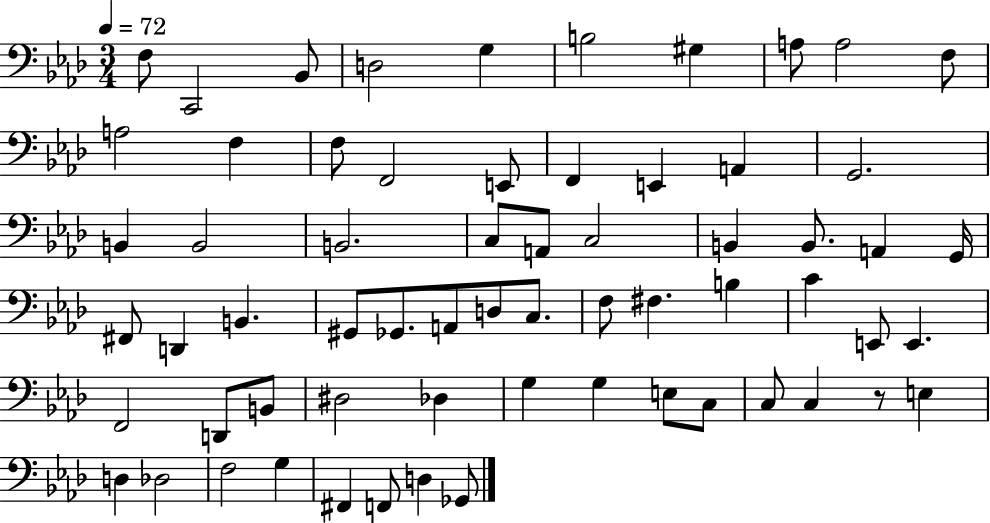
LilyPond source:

{
  \clef bass
  \numericTimeSignature
  \time 3/4
  \key aes \major
  \tempo 4 = 72
  f8 c,2 bes,8 | d2 g4 | b2 gis4 | a8 a2 f8 | \break a2 f4 | f8 f,2 e,8 | f,4 e,4 a,4 | g,2. | \break b,4 b,2 | b,2. | c8 a,8 c2 | b,4 b,8. a,4 g,16 | \break fis,8 d,4 b,4. | gis,8 ges,8. a,8 d8 c8. | f8 fis4. b4 | c'4 e,8 e,4. | \break f,2 d,8 b,8 | dis2 des4 | g4 g4 e8 c8 | c8 c4 r8 e4 | \break d4 des2 | f2 g4 | fis,4 f,8 d4 ges,8 | \bar "|."
}